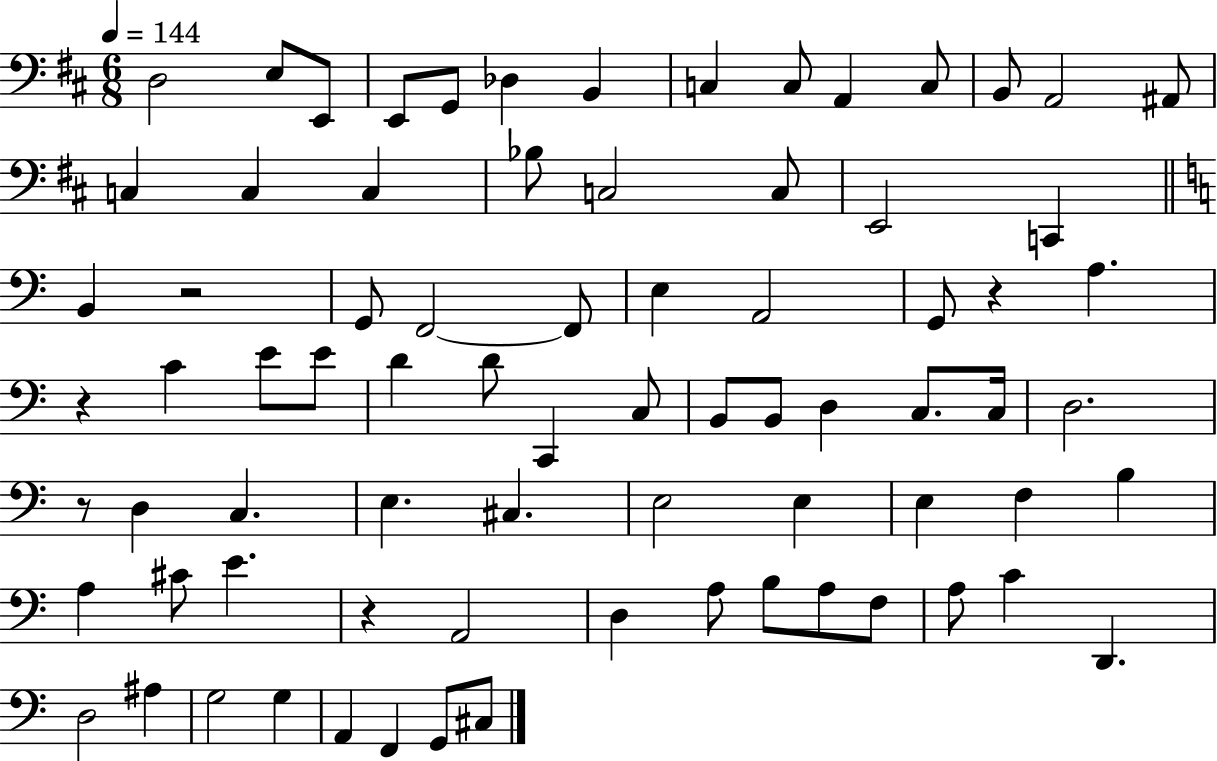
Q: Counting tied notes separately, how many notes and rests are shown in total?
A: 77